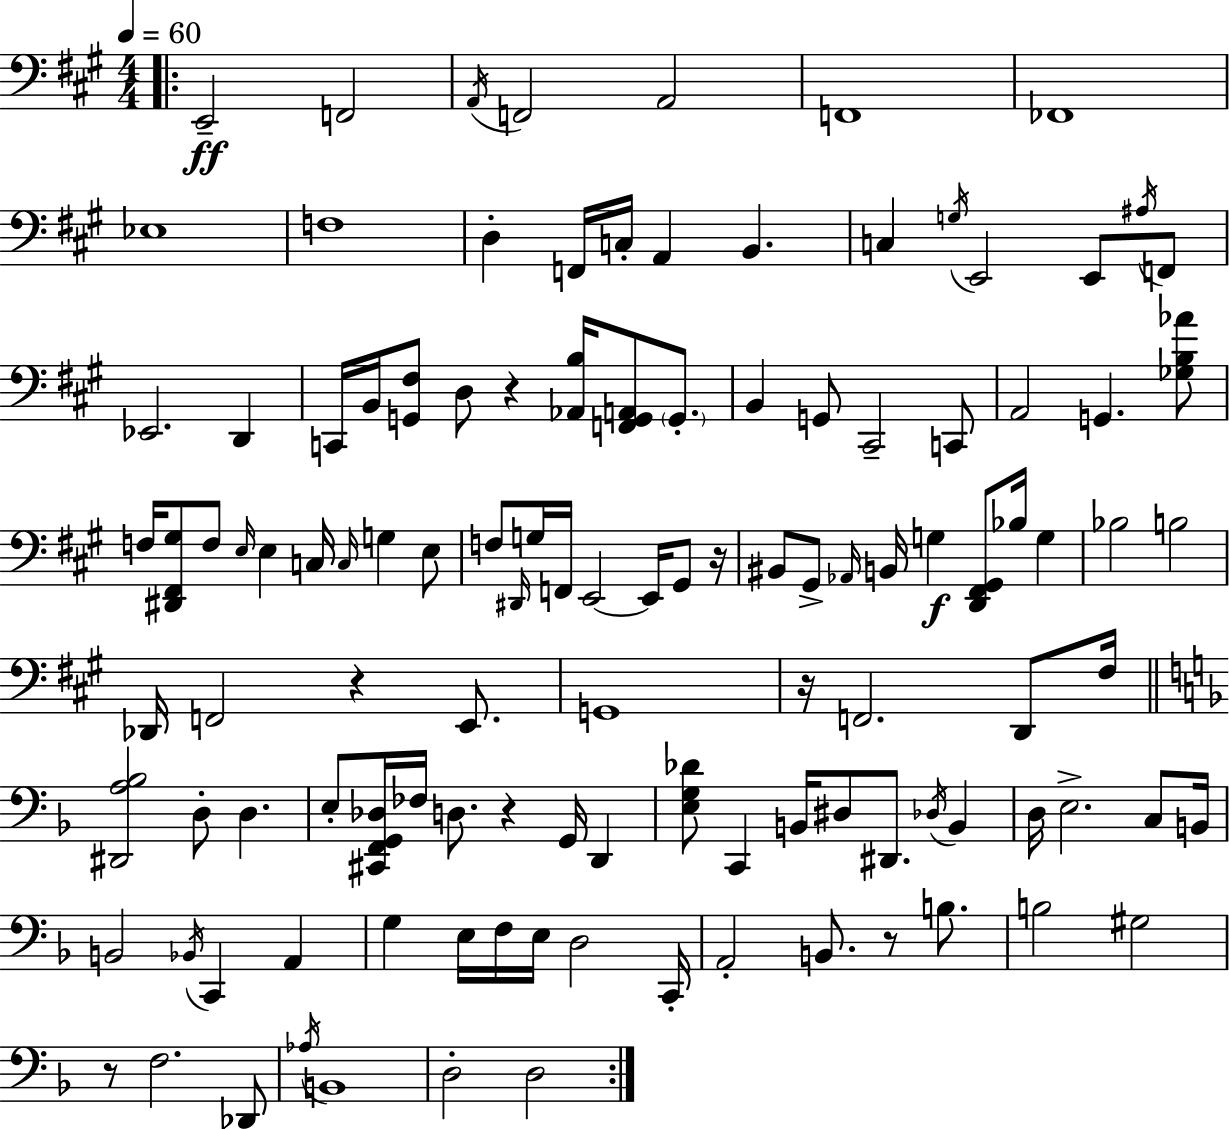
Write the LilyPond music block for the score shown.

{
  \clef bass
  \numericTimeSignature
  \time 4/4
  \key a \major
  \tempo 4 = 60
  \repeat volta 2 { \bar ".|:" e,2--\ff f,2 | \acciaccatura { a,16 } f,2 a,2 | f,1 | fes,1 | \break ees1 | f1 | d4-. f,16 c16-. a,4 b,4. | c4 \acciaccatura { g16 } e,2 e,8 \acciaccatura { ais16 } f,8 | \break ees,2. d,4 | c,16 b,16 <g, fis>8 d8 r4 <aes, b>16 <f, g, a,>8 \parenthesize g,8.-. | b,4 g,8 cis,2-- c,8 | a,2 g,4. <ges b aes'>8 | \break f16 <dis, fis, gis>8 f8 \grace { e16 } e4 c16 \grace { c16 } g4 e8 | f8 \grace { dis,16 } g16 f,16 e,2~ e,16 gis,8 r16 | bis,8 gis,8-> \grace { aes,16 } b,16 g4\f <d, fis, gis,>8 bes16 g4 | bes2 b2 | \break des,16 f,2 r4 e,8. | g,1 | r16 f,2. d,8 fis16 | \bar "||" \break \key d \minor <dis, a bes>2 d8-. d4. | e8-. <cis, f, g, des>16 fes16 d8. r4 g,16 d,4 | <e g des'>8 c,4 b,16 dis8 dis,8. \acciaccatura { des16 } b,4 | d16 e2.-> c8 b,16 | \break b,2 \acciaccatura { bes,16 } c,4 a,4 | g4 e16 f16 e16 d2 c,16-. | a,2-. b,8. r8 b8. | b2 gis2 | \break r8 f2. des,8 | \acciaccatura { aes16 } b,1 | d2-. d2 | }
}